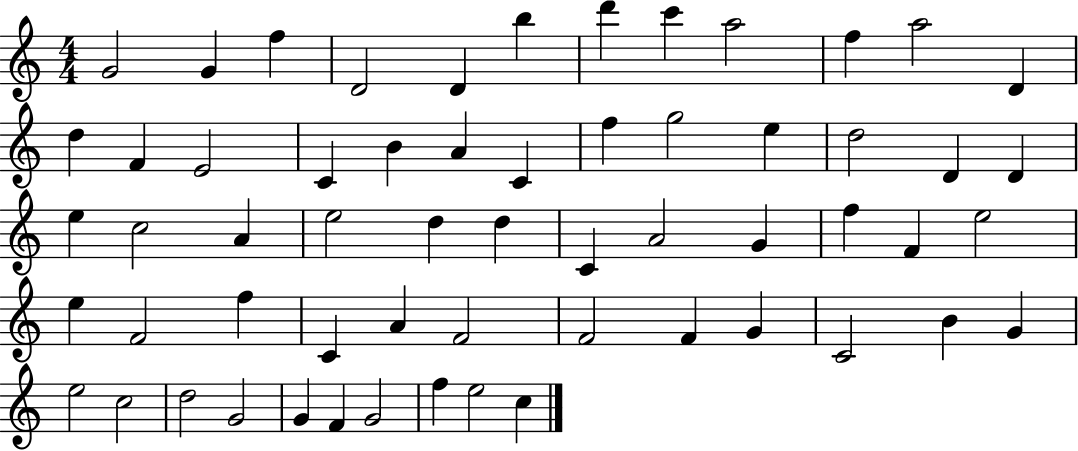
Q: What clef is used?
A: treble